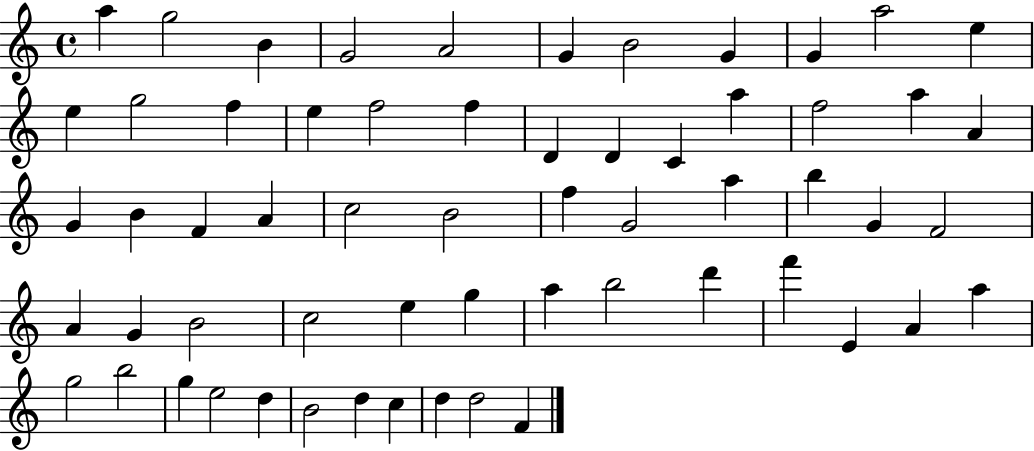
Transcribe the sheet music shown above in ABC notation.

X:1
T:
M:C
L:1/8
K:C
a2 g4 B2 | G4 A4 | G2 B4 G2 | G2 a4 e2 |
e2 g4 f2 | e2 f4 f2 | D2 D2 C2 a2 | f4 a2 A2 |
G2 B2 F2 A2 | c4 B4 | f2 G4 a2 | b2 G2 F4 |
A2 G2 B4 | c4 e2 g2 | a2 b4 d'2 | f'2 E2 A2 a2 |
g4 b4 | g2 e4 d2 | B4 d2 c2 | d2 d4 F2 |]